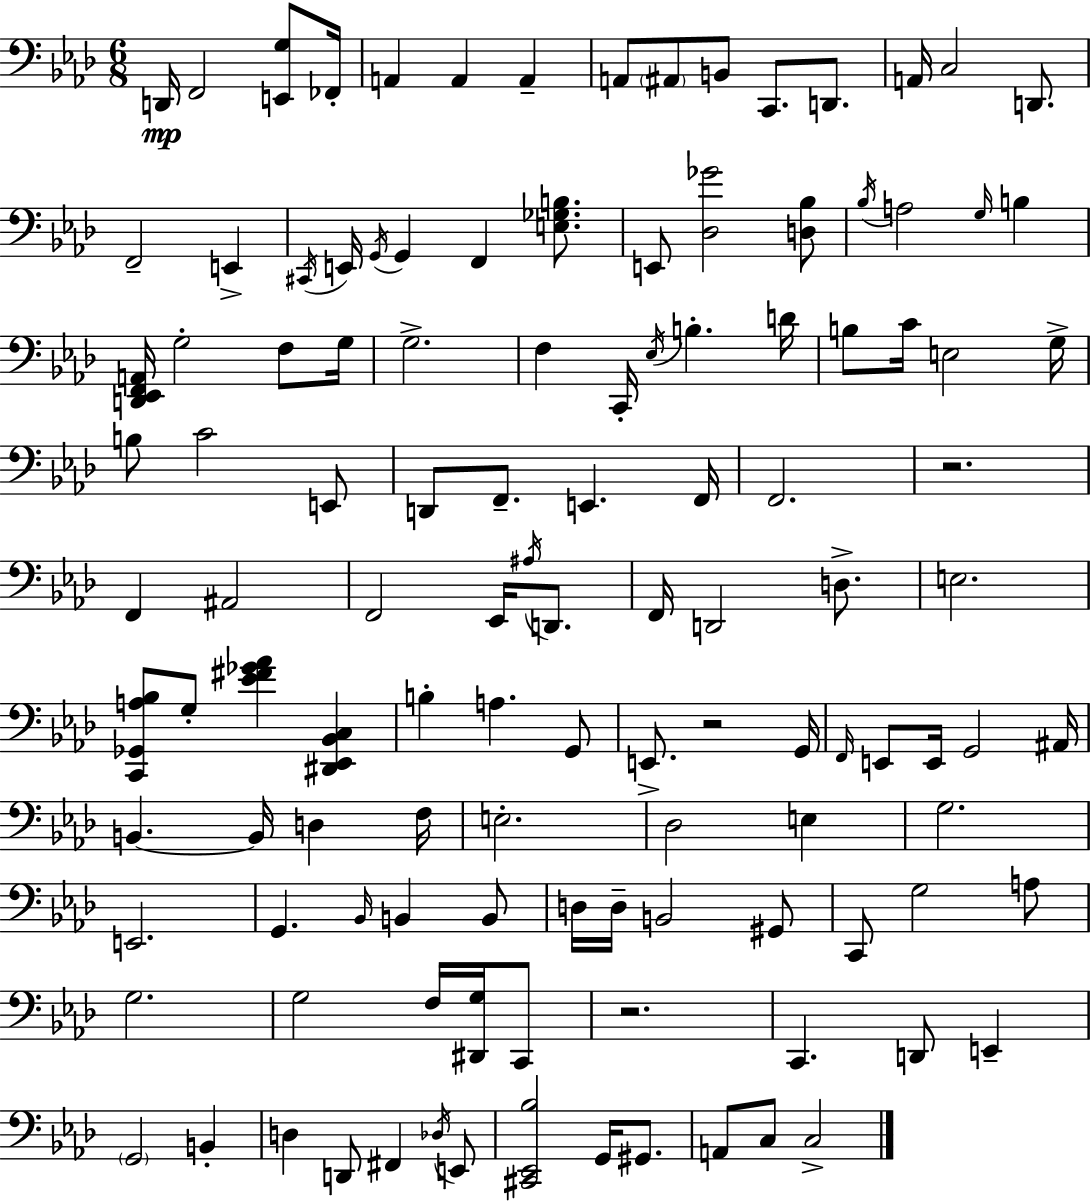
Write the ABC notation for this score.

X:1
T:
M:6/8
L:1/8
K:Ab clef=bass
!mp!=D,,/2 F,,4 [=E,,G,] ._F,,/2 | =A,,2 =A,,2 !tenuto!=A,,2 | =A,, ^A,, =B,, C,,3/2 =D,,3/2 | =A,,/2 C,4 =D,,3/2 |
!tenuto!F,,4 !accent!=E,,2 | {/^C,,/2} =E,,/2 {/G,,/2} G,,2 F,,2 [=E,_G,=B,]3/2 | =E,, [D,_G]4 [=D,B,] | {/B,/2} =A,4 {G,/2} =B,2 |
[=D,,E,,F,,=A,,]/2 .G,4 F, G,/2 | !accent!G,6 | F,2 .C,,/2 {/E,/2} .=B,3 =D/2 | =B, C/2 =E,4 !accent!G,/2 |
=B, C4 =E,, | =D,, !tenuto!F,,3/2 =E,,3 F,,/2 | F,,6 | z6 |
F,,2 ^A,,4 | F,,4 E,,/2 {/^A,/2} =D,,3/2 | F,,/2 =D,,4 !accent!=D,3/2 | =E,6 |
[C,,_G,,=A,B,] .=G, [E^F_G_A]2 [^D,,E,,B,,C,]2 | .=B,2 =A,3 G,, | !accent!=E,,3/2 z4 G,,/2 | {F,,/2} =E,, =E,,/2 G,,4 ^A,,/2 |
=B,,3- =B,,/2 =D,2 F,/2 | .=E,6 | D,4 =E,2 | G,6 |
=E,,6 | G,,3 {B,,/2} =B,,2 =B,, | =D,/2 !tenuto!=D,/2 =B,,4 ^G,, | C,, G,4 =A, |
G,6 | G,4 F,/2 [^D,,G,]/2 C,, | z6 | C,,3 =D,, !tenuto!=E,,2 |
G,,4 .=B,,2 | =D,2 =D,, ^F,,2 {/_D,/2} =E,, | [^C,,E,,B,]4 G,,/2 ^G,,3/2 | =A,, C, !accent!C,4 |]